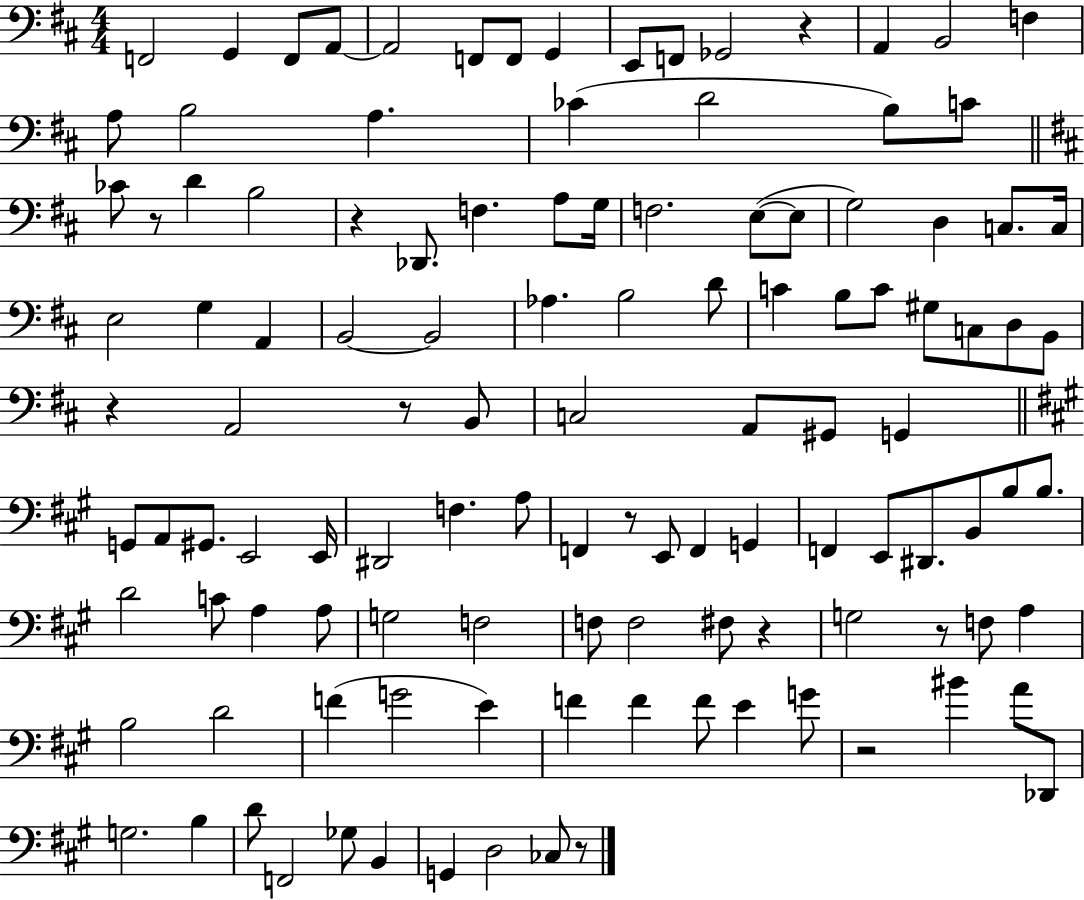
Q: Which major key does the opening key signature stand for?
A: D major